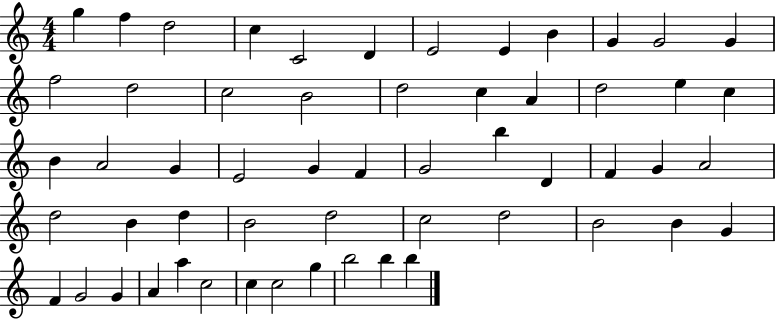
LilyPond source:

{
  \clef treble
  \numericTimeSignature
  \time 4/4
  \key c \major
  g''4 f''4 d''2 | c''4 c'2 d'4 | e'2 e'4 b'4 | g'4 g'2 g'4 | \break f''2 d''2 | c''2 b'2 | d''2 c''4 a'4 | d''2 e''4 c''4 | \break b'4 a'2 g'4 | e'2 g'4 f'4 | g'2 b''4 d'4 | f'4 g'4 a'2 | \break d''2 b'4 d''4 | b'2 d''2 | c''2 d''2 | b'2 b'4 g'4 | \break f'4 g'2 g'4 | a'4 a''4 c''2 | c''4 c''2 g''4 | b''2 b''4 b''4 | \break \bar "|."
}